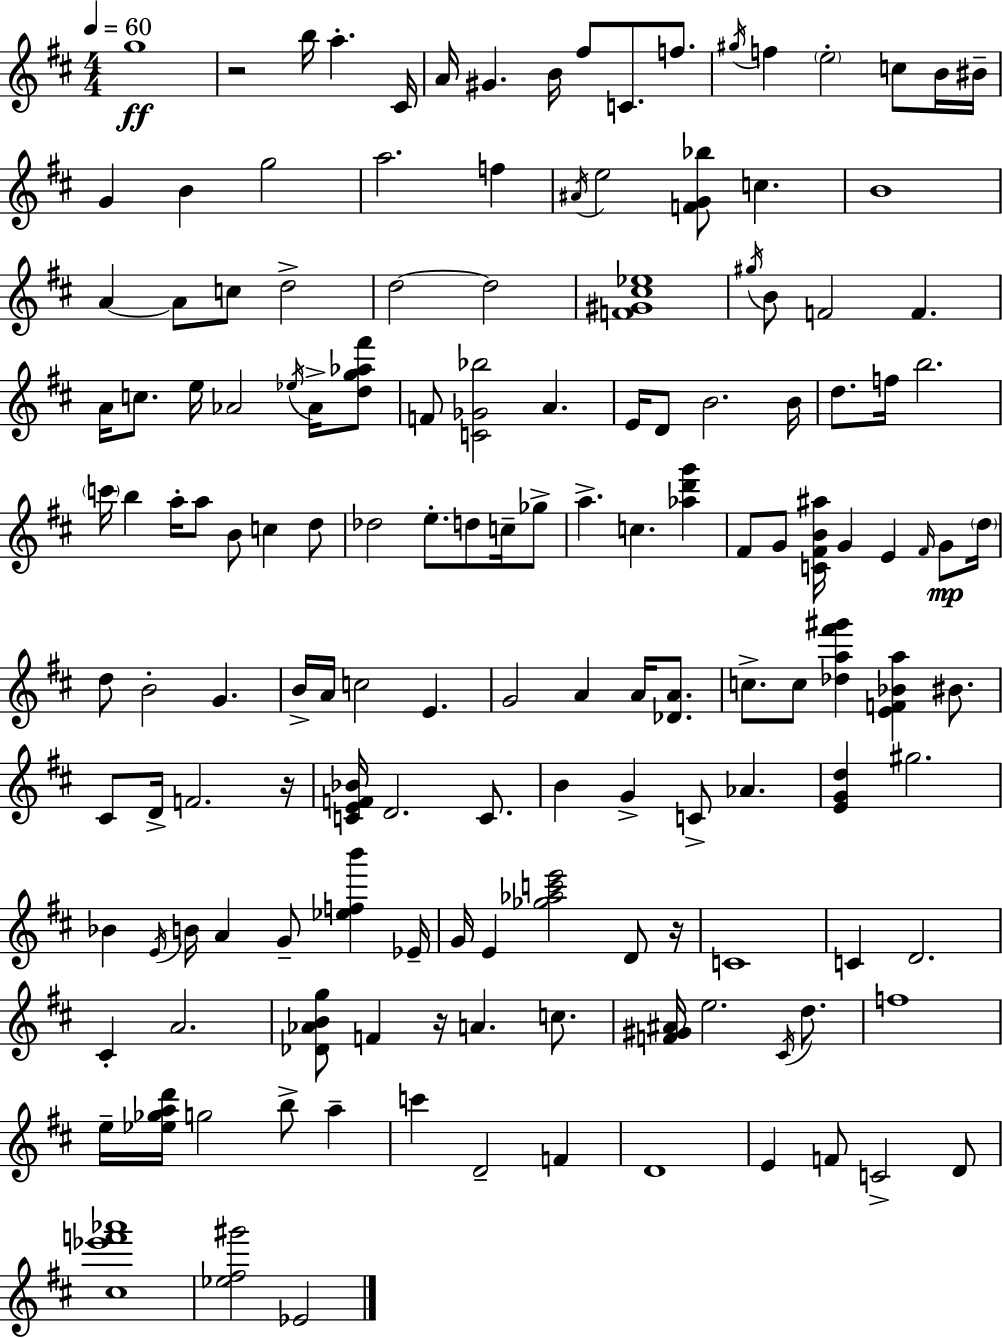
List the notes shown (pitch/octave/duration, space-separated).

G5/w R/h B5/s A5/q. C#4/s A4/s G#4/q. B4/s F#5/e C4/e. F5/e. {G#5/s} F5/q E5/h C5/e B4/s B#4/s G4/q B4/q G5/h A5/h. F5/q {A#4/s} E5/h [F4,G4,Bb5]/e C5/q. B4/w A4/q A4/e C5/e D5/h D5/h D5/h [F4,G#4,C#5,Eb5]/w {G#5/s} B4/e F4/h F4/q. A4/s C5/e. E5/s Ab4/h {Eb5/s} Ab4/s [D5,G5,Ab5,F#6]/e F4/e [C4,Gb4,Bb5]/h A4/q. E4/s D4/e B4/h. B4/s D5/e. F5/s B5/h. C6/s B5/q A5/s A5/e B4/e C5/q D5/e Db5/h E5/e. D5/e C5/s Gb5/e A5/q. C5/q. [Ab5,D6,G6]/q F#4/e G4/e [C4,F#4,B4,A#5]/s G4/q E4/q {F#4/s} G4/e D5/s D5/e B4/h G4/q. B4/s A4/s C5/h E4/q. G4/h A4/q A4/s [Db4,A4]/e. C5/e. C5/e [Db5,A5,F#6,G#6]/q [E4,F4,Bb4,A5]/q B#4/e. C#4/e D4/s F4/h. R/s [C4,E4,F4,Bb4]/s D4/h. C4/e. B4/q G4/q C4/e Ab4/q. [E4,G4,D5]/q G#5/h. Bb4/q {E4/s} B4/s A4/q G4/e [Eb5,F5,B6]/q Eb4/s G4/s E4/q [Gb5,Ab5,C6,E6]/h D4/e R/s C4/w C4/q D4/h. C#4/q A4/h. [Db4,Ab4,B4,G5]/e F4/q R/s A4/q. C5/e. [F4,G#4,A#4]/s E5/h. {C#4/s} D5/e. F5/w E5/s [Eb5,Gb5,A5,D6]/s G5/h B5/e A5/q C6/q D4/h F4/q D4/w E4/q F4/e C4/h D4/e [C#5,Eb6,F6,Ab6]/w [Eb5,F#5,G#6]/h Eb4/h